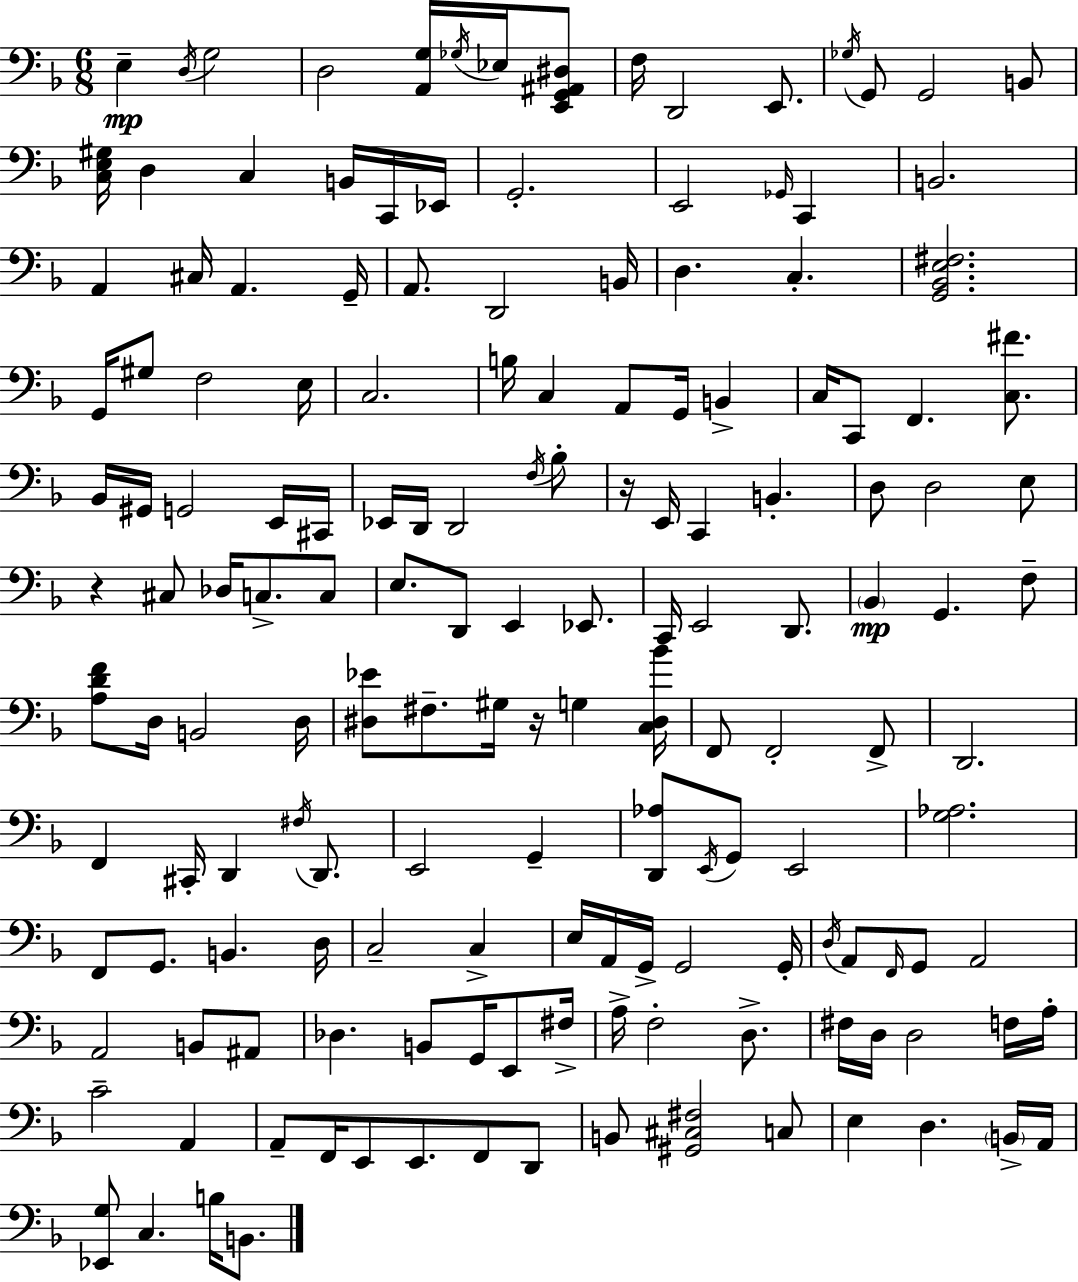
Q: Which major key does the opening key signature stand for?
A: F major